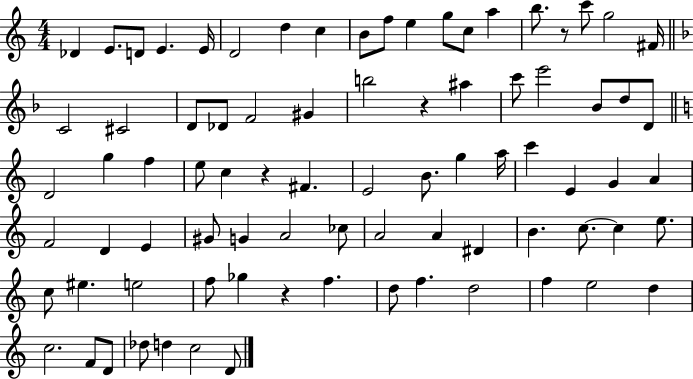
Db4/q E4/e. D4/e E4/q. E4/s D4/h D5/q C5/q B4/e F5/e E5/q G5/e C5/e A5/q B5/e. R/e C6/e G5/h F#4/s C4/h C#4/h D4/e Db4/e F4/h G#4/q B5/h R/q A#5/q C6/e E6/h Bb4/e D5/e D4/e D4/h G5/q F5/q E5/e C5/q R/q F#4/q. E4/h B4/e. G5/q A5/s C6/q E4/q G4/q A4/q F4/h D4/q E4/q G#4/e G4/q A4/h Cb5/e A4/h A4/q D#4/q B4/q. C5/e. C5/q E5/e. C5/e E#5/q. E5/h F5/e Gb5/q R/q F5/q. D5/e F5/q. D5/h F5/q E5/h D5/q C5/h. F4/e D4/e Db5/e D5/q C5/h D4/e